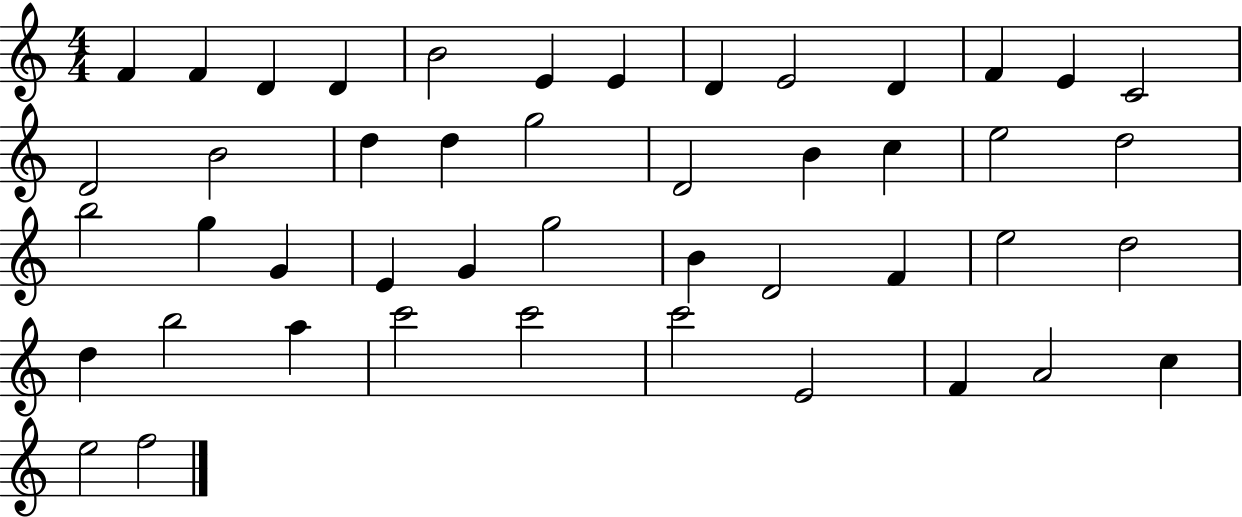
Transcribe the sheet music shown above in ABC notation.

X:1
T:
M:4/4
L:1/8
K:C
F2 F2 D2 D2 | B4 E2 E2 | D2 E4 D2 | F2 E2 C4 |
D4 B4 | d2 d2 g4 | D4 B2 c2 | e4 d4 |
b4 g2 G2 | E2 G2 g4 | B2 D4 F2 | e4 d4 |
d2 b4 a2 | c'4 c'4 | c'4 E4 | F2 A4 c2 |
e4 f4 |]